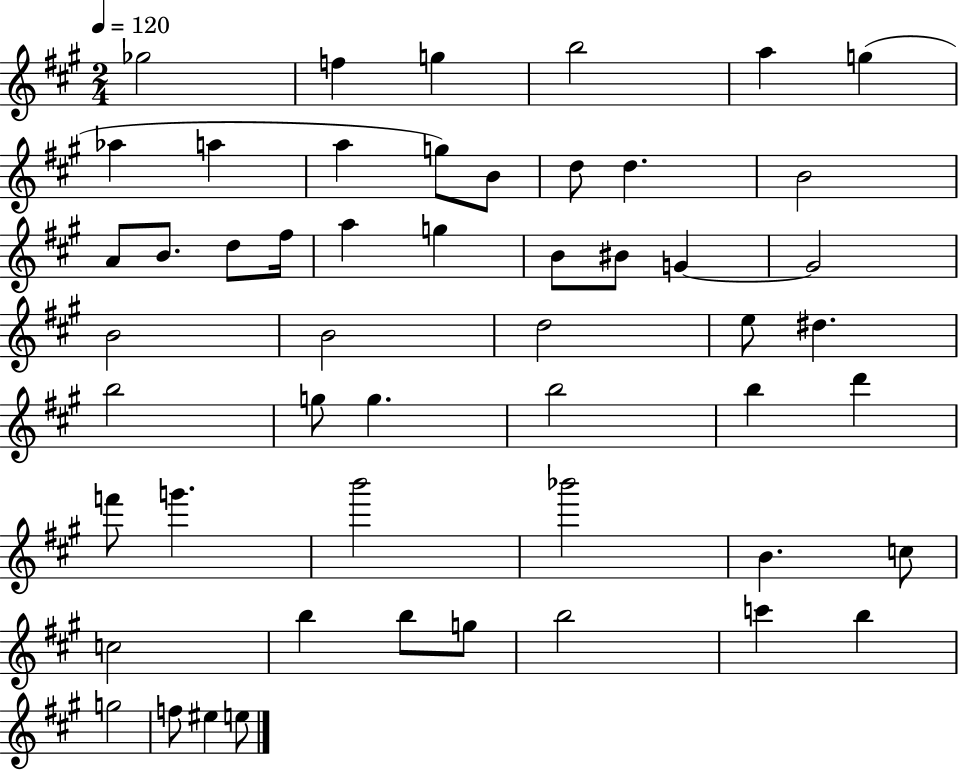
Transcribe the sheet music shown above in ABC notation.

X:1
T:
M:2/4
L:1/8
Q:1/4=120
K:A
_g4 | =f2 =g2 | b4 | a2 (=g2 |
_a2 =a2 | a2 =g) B | d d3 | B4 |
A B3/2 d f/2 | a2 =g2 | B ^B =G2- | =G4 |
B4 | B4 | d4 | e ^d3 |
b4 | =g =g3 | b4 | b2 d'2 |
=f' =g'3 | b'4 | _b'4 | B3 =c |
=c4 | b2 b =g | b4 | =c'2 b2 |
=g4 | =f ^e2 =e |]